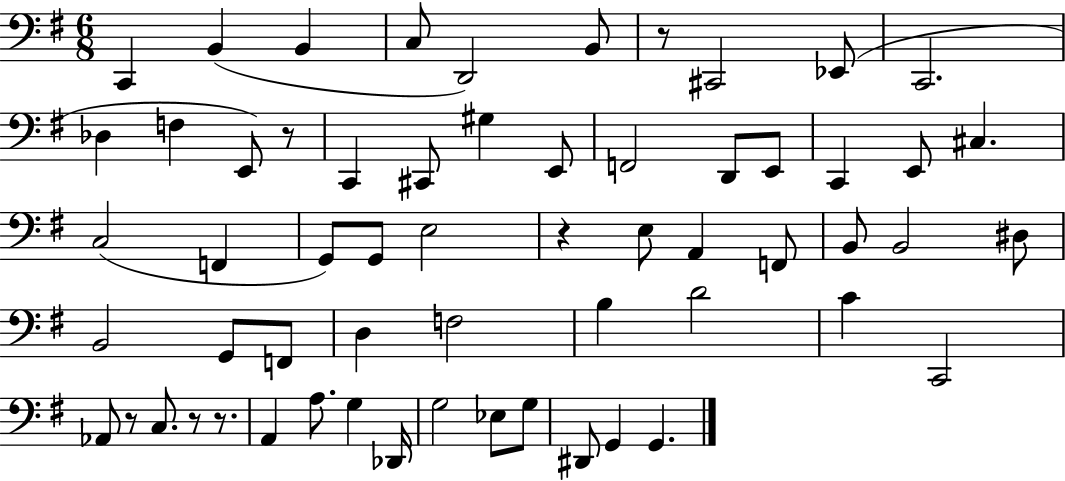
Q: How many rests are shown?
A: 6